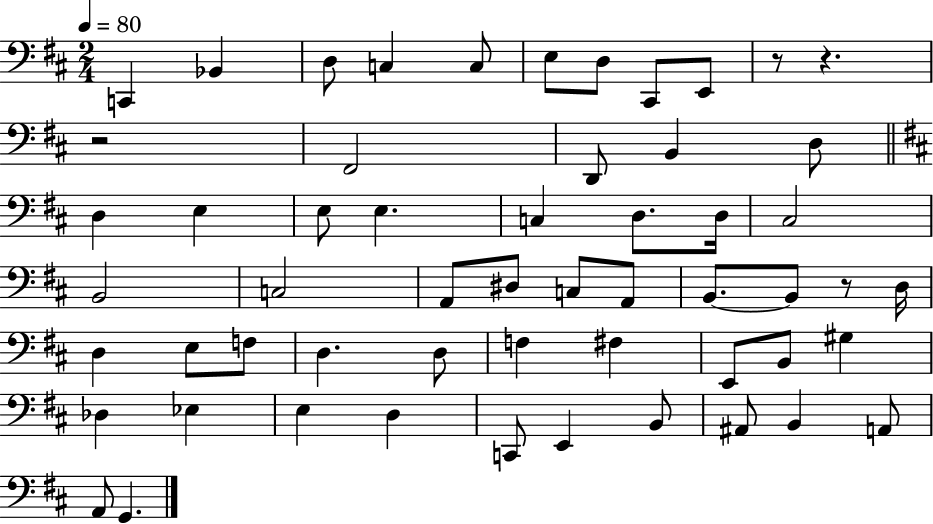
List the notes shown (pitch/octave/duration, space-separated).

C2/q Bb2/q D3/e C3/q C3/e E3/e D3/e C#2/e E2/e R/e R/q. R/h F#2/h D2/e B2/q D3/e D3/q E3/q E3/e E3/q. C3/q D3/e. D3/s C#3/h B2/h C3/h A2/e D#3/e C3/e A2/e B2/e. B2/e R/e D3/s D3/q E3/e F3/e D3/q. D3/e F3/q F#3/q E2/e B2/e G#3/q Db3/q Eb3/q E3/q D3/q C2/e E2/q B2/e A#2/e B2/q A2/e A2/e G2/q.